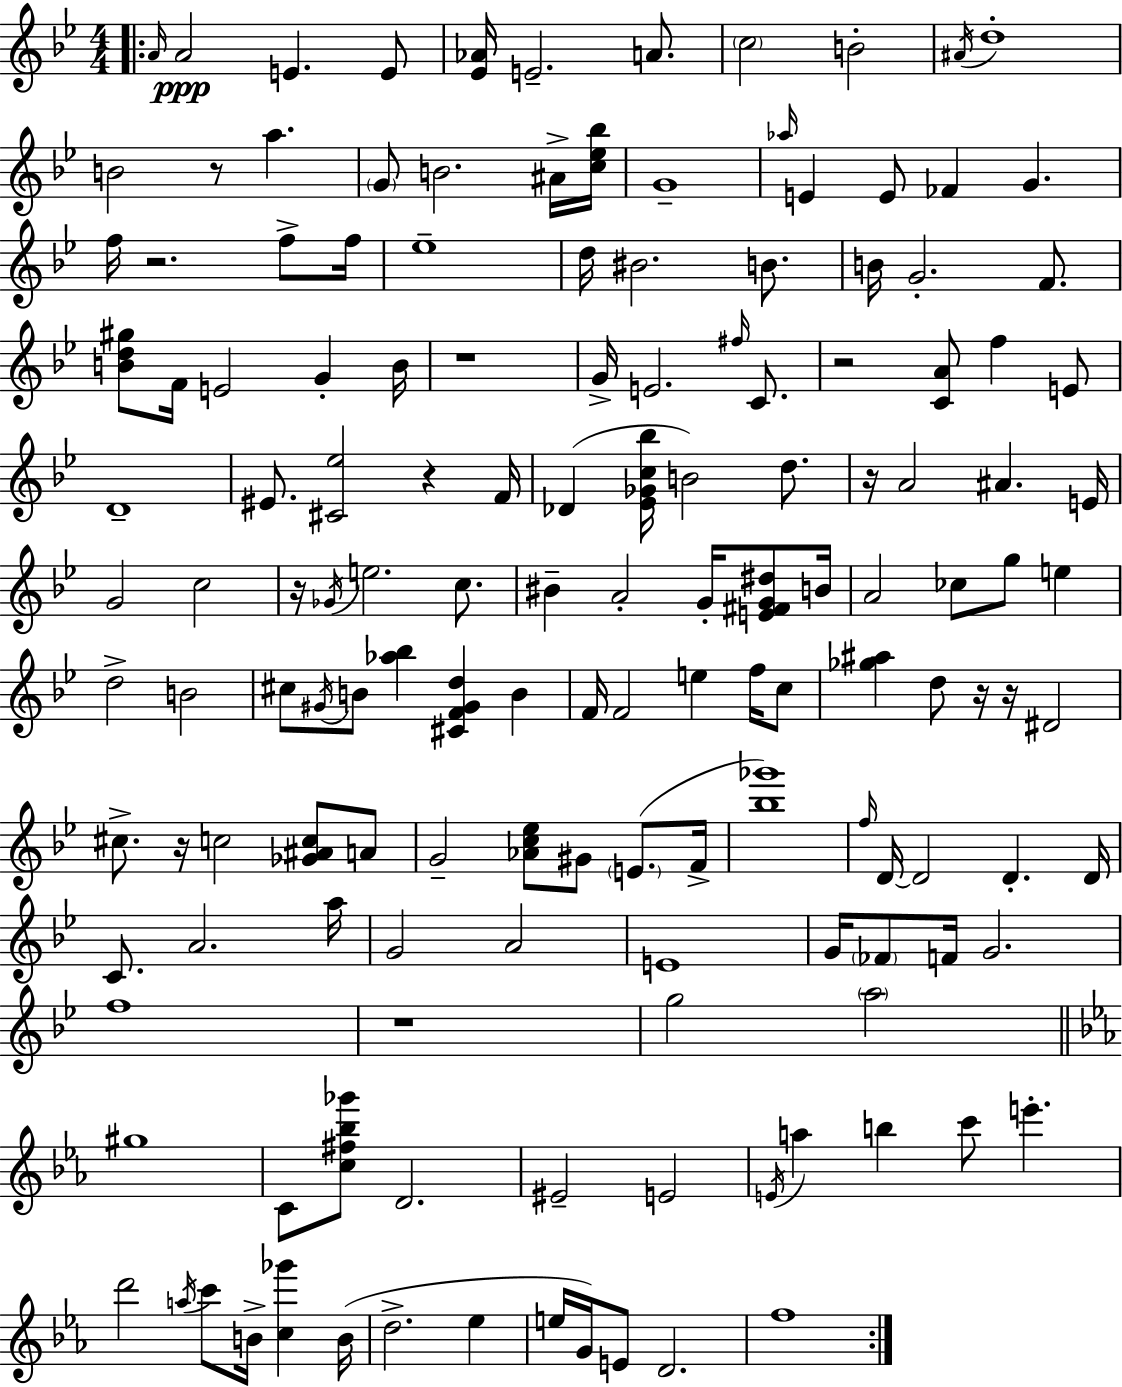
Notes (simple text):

{A4/s} A4/h E4/q. E4/e [Eb4,Ab4]/s E4/h. A4/e. C5/h B4/h {A#4/s} D5/w B4/h R/e A5/q. G4/e B4/h. A#4/s [C5,Eb5,Bb5]/s G4/w {Ab5/s} E4/q E4/e Fb4/q G4/q. F5/s R/h. F5/e F5/s Eb5/w D5/s B#4/h. B4/e. B4/s G4/h. F4/e. [B4,D5,G#5]/e F4/s E4/h G4/q B4/s R/w G4/s E4/h. {F#5/s} C4/e. R/h [C4,A4]/e F5/q E4/e D4/w E#4/e. [C#4,Eb5]/h R/q F4/s Db4/q [Eb4,Gb4,C5,Bb5]/s B4/h D5/e. R/s A4/h A#4/q. E4/s G4/h C5/h R/s {Gb4/s} E5/h. C5/e. B#4/q A4/h G4/s [E4,F#4,G4,D#5]/e B4/s A4/h Cb5/e G5/e E5/q D5/h B4/h C#5/e {G#4/s} B4/e [Ab5,Bb5]/q [C#4,F4,G#4,D5]/q B4/q F4/s F4/h E5/q F5/s C5/e [Gb5,A#5]/q D5/e R/s R/s D#4/h C#5/e. R/s C5/h [Gb4,A#4,C5]/e A4/e G4/h [Ab4,C5,Eb5]/e G#4/e E4/e. F4/s [Bb5,Gb6]/w {F5/s} D4/s D4/h D4/q. D4/s C4/e. A4/h. A5/s G4/h A4/h E4/w G4/s Fb4/e F4/s G4/h. F5/w R/w G5/h A5/h G#5/w C4/e [C5,F#5,Bb5,Gb6]/e D4/h. E#4/h E4/h {E4/s} A5/q B5/q C6/e E6/q. D6/h {A5/s} C6/e B4/s [C5,Gb6]/q B4/s D5/h. Eb5/q E5/s G4/s E4/e D4/h. F5/w